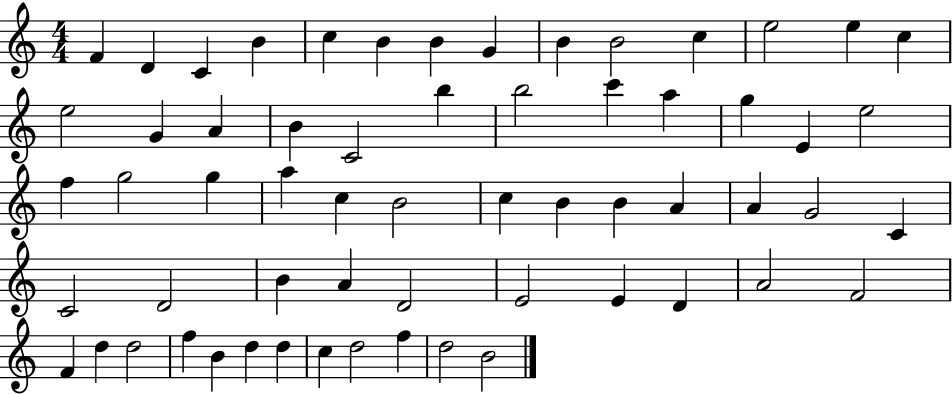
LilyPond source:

{
  \clef treble
  \numericTimeSignature
  \time 4/4
  \key c \major
  f'4 d'4 c'4 b'4 | c''4 b'4 b'4 g'4 | b'4 b'2 c''4 | e''2 e''4 c''4 | \break e''2 g'4 a'4 | b'4 c'2 b''4 | b''2 c'''4 a''4 | g''4 e'4 e''2 | \break f''4 g''2 g''4 | a''4 c''4 b'2 | c''4 b'4 b'4 a'4 | a'4 g'2 c'4 | \break c'2 d'2 | b'4 a'4 d'2 | e'2 e'4 d'4 | a'2 f'2 | \break f'4 d''4 d''2 | f''4 b'4 d''4 d''4 | c''4 d''2 f''4 | d''2 b'2 | \break \bar "|."
}